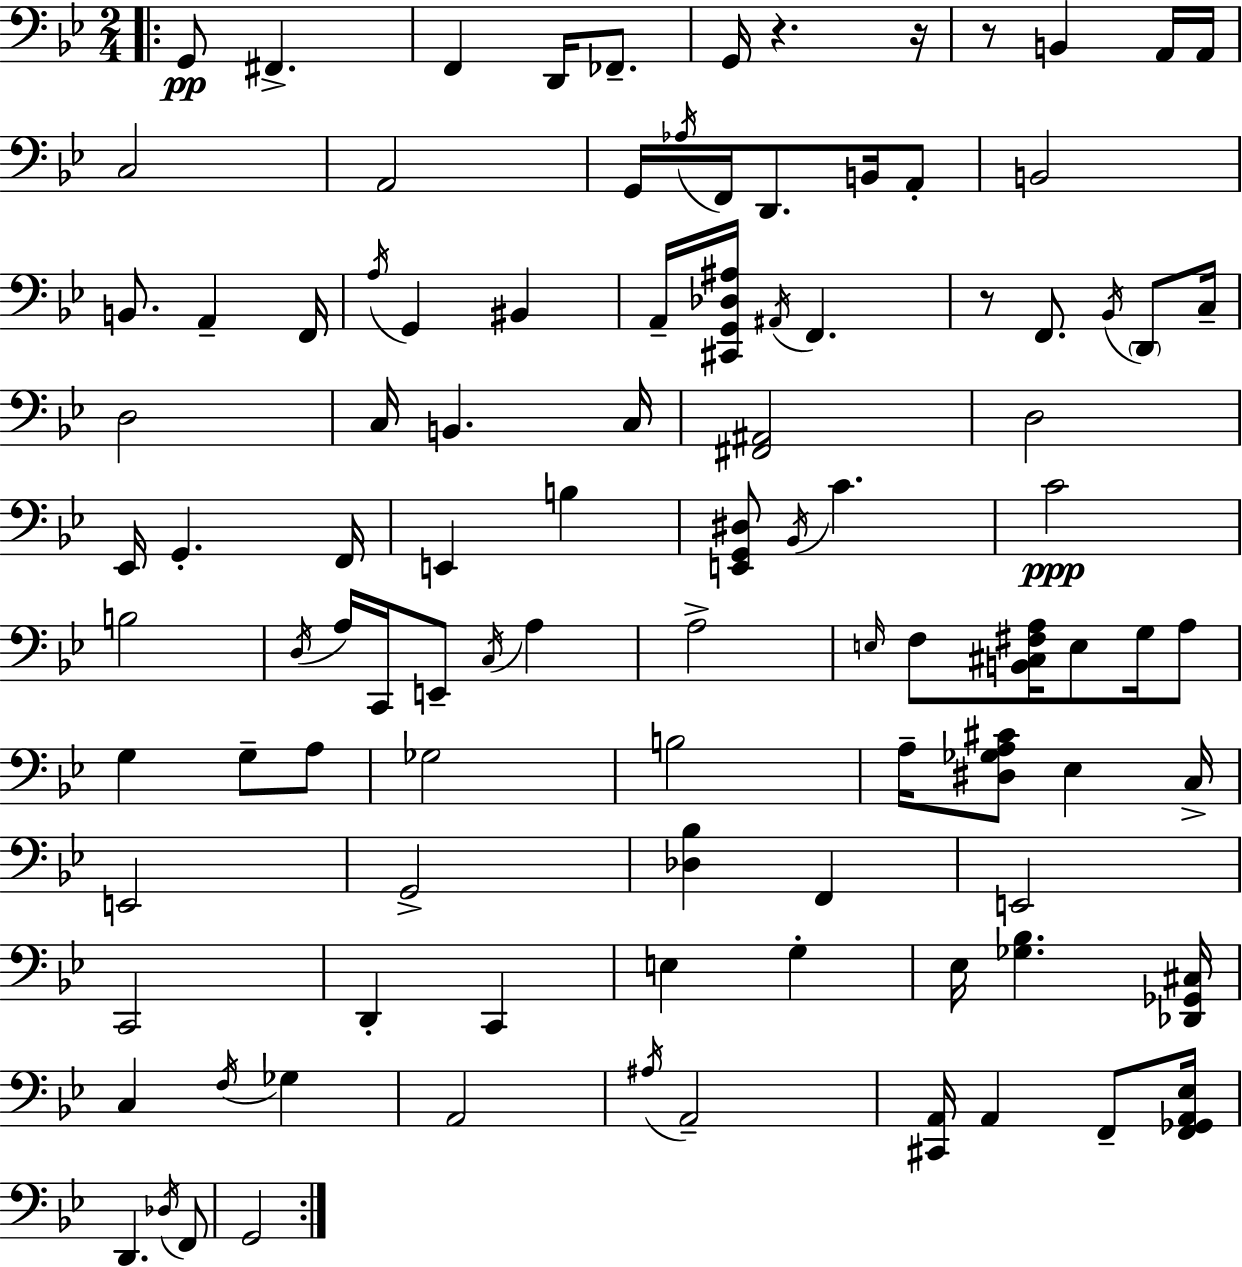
{
  \clef bass
  \numericTimeSignature
  \time 2/4
  \key bes \major
  \repeat volta 2 { \bar ".|:" g,8\pp fis,4.-> | f,4 d,16 fes,8.-- | g,16 r4. r16 | r8 b,4 a,16 a,16 | \break c2 | a,2 | g,16 \acciaccatura { aes16 } f,16 d,8. b,16 a,8-. | b,2 | \break b,8. a,4-- f,16 | \acciaccatura { a16 } g,4 bis,4 | a,16-- <cis, g, des ais>16 \acciaccatura { ais,16 } f,4. | r8 f,8. \acciaccatura { bes,16 } \parenthesize d,8 c16-- | \break d2 | c16 b,4. c16 | <fis, ais,>2 | d2 | \break ees,16 g,4.-. f,16 | e,4 b4 | <e, g, dis>8 \acciaccatura { bes,16 } c'4. | c'2\ppp | \break b2 | \acciaccatura { d16 } a16 c,16 e,8-- \acciaccatura { c16 } a4 | a2-> | \grace { e16 } f8 <b, cis fis a>16 e8 g16 a8 | \break g4 g8-- a8 | ges2 | b2 | a16-- <dis ges a cis'>8 ees4 c16-> | \break e,2 | g,2-> | <des bes>4 f,4 | e,2 | \break c,2 | d,4-. c,4 | e4 g4-. | ees16 <ges bes>4. <des, ges, cis>16 | \break c4 \acciaccatura { f16 } ges4 | a,2 | \acciaccatura { ais16 } a,2-- | <cis, a,>16 a,4 f,8-- <f, ges, a, ees>16 | \break d,4. \acciaccatura { des16 } f,8 | g,2 | }
}